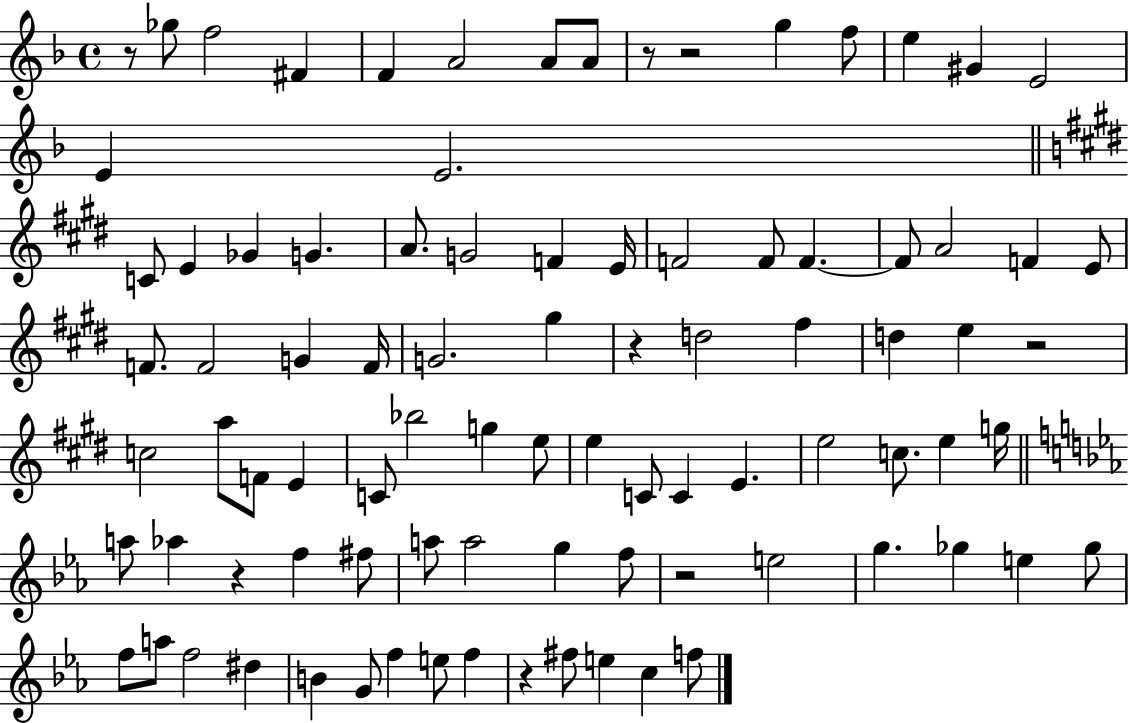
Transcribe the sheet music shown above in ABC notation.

X:1
T:
M:C
L:1/8
K:F
z _g f4 ^F2 | F2 A4 A A | z z4 g2 f | e2 ^G2 E4 |
E2 E6 ||
K:E
=C E2 _G2 =G3 | A3/2 =G4 =F2 E/2 | =F4 =F =F3- | =F A4 =F2 E |
=F3/2 =F4 =G2 =F/2 | =G6 ^g2 | z2 =d4 f2 | =d2 e2 z4 |
=c4 a =F E2 | =C _b4 =g2 e | e2 =C =C2 E3 | e4 =c3/2 e2 =g/2 ||
K:Eb
=a _a2 z2 f2 ^f | =a =a4 g2 f | z4 =e4 | g3 _g2 =e2 _g |
f =a f4 ^d2 | =B2 G f2 =e f2 | z2 ^f =e2 c2 =f |]